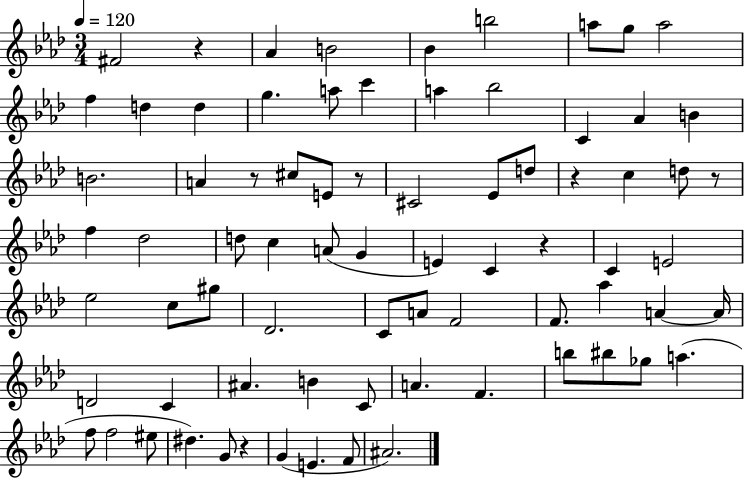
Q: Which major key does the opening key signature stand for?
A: Ab major